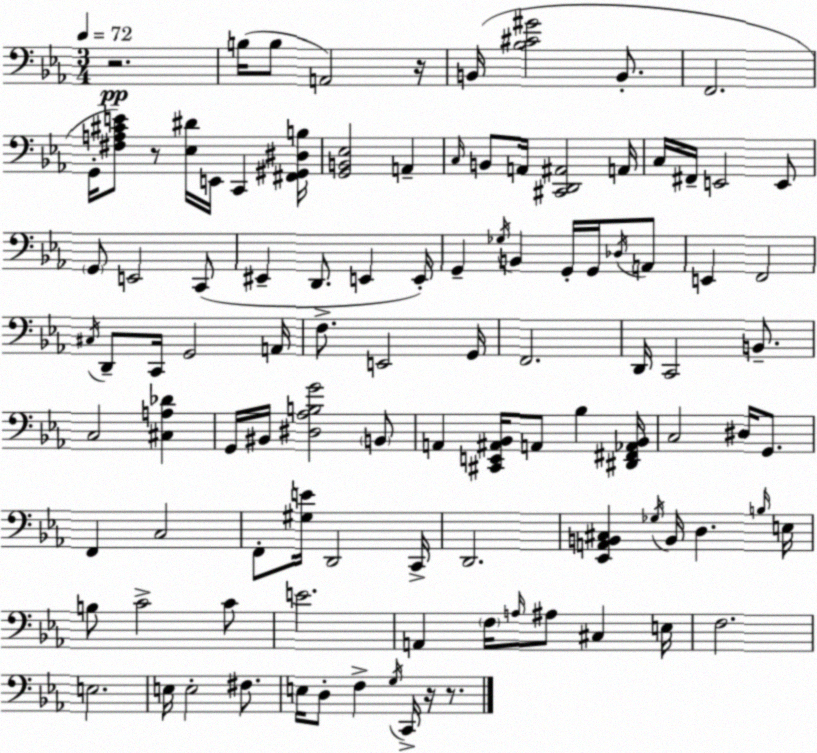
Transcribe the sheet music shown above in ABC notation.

X:1
T:
M:3/4
L:1/8
Q:1/4=72
K:Cm clef=bass
!pp!z6 | (=B,/2 =B, =A,,4) z/2 | (=B,,/2 [_B,^C^G]4 .=B,,3/2 | F,,6 |
.G,,/2 [^F,=A,^C=E]) z [_E,^D]/2 =E,,/2 =C,,2 [^F,,^G,,^D,=B,]/2 | [G,,=B,,E,]4 !tenuto!=A,,2 | {C,/2} =B,, =A,,/2 [^C,,D,,^A,,]4 =A,,/2 | C,/2 !tenuto!^F,,/2 =E,,4 =E,, |
G,, =E,,4 (C,, | !tenuto!^E,,2 D,,3/2 =E,,2 .=E,,/2) | !tenuto!G,,2 {/_G,/2} =B,,2 .=G,,/2 =G,,/2 {/_D,/2} =A,, | =E,,2 F,,4 |
{/^C,/2} !tenuto!D,, =C,,/2 G,,4 =A,,/2 | !accent!F,3/2 =E,,4 G,,/2 | F,,6 | D,,/2 C,,4 !tenuto!=B,,3/2 |
C,4 [^C,=A,_D]2 | G,,/2 ^B,,/2 [^D,A,=B,G]4 =B,, | =A,,2 [^C,,=E,,^A,,B,,]/2 =A,, B,2 [^D,,^F,,_A,,B,,]/2 | C,4 ^D,/2 G,,3/2 |
F,,2 C,4 | .F,, [^G,=E]/2 D,,4 !accent!C,,/2 | D,,6 | [E,,=A,,=B,,^C,]2 {/_G,/2} =B,,/2 D,3 {=B,/2} =E,/2 |
=B, !accent!C4 C | =E6 | =A,,2 F,/2 {=A,/2} ^A, ^C,2 =E,/2 | F,6 |
=E,6 | =E,/2 .=E,4 ^F,3/2 | =E,/2 .D, !accent!F,2 {/G,/2} !accent!C,,/2 z/2 z3/2 |]